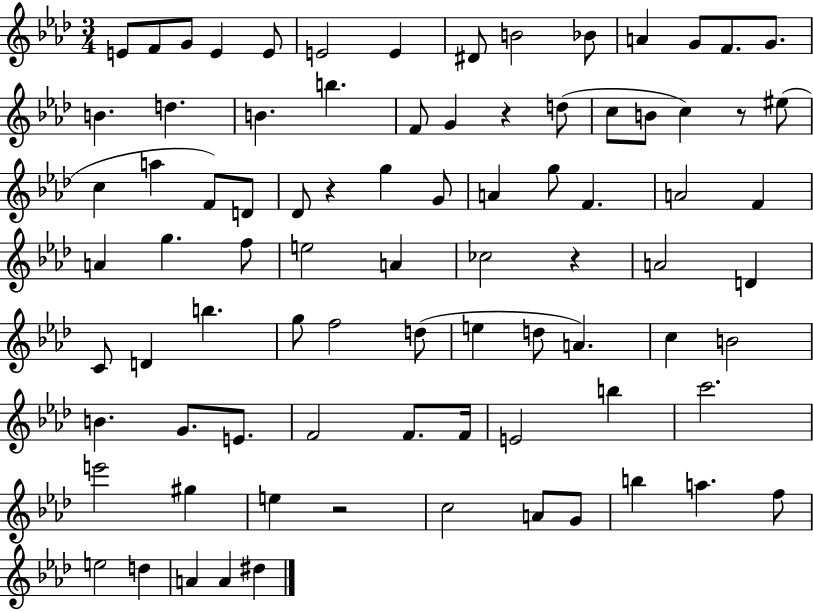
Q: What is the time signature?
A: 3/4